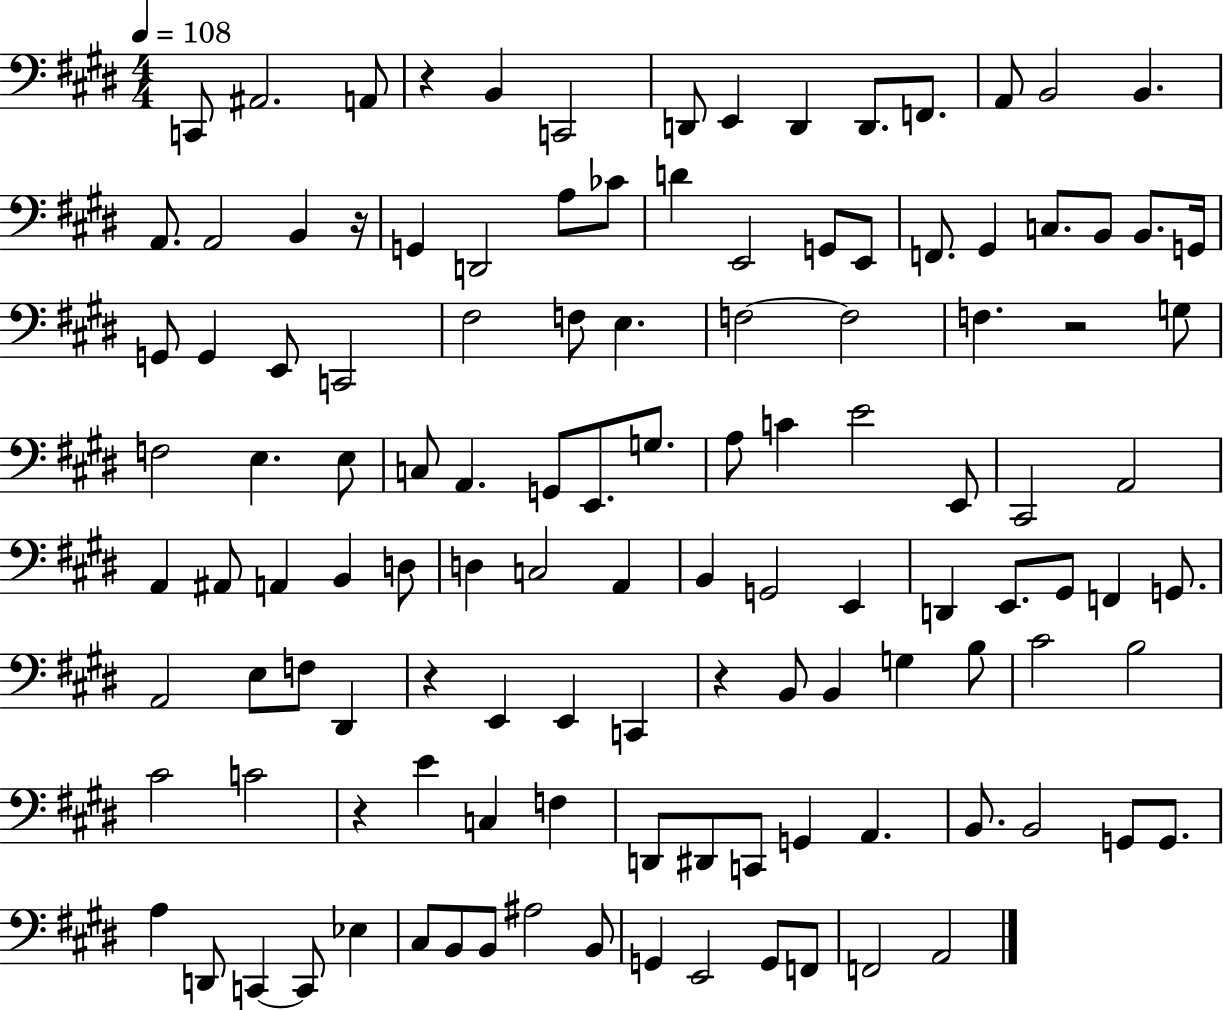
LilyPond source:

{
  \clef bass
  \numericTimeSignature
  \time 4/4
  \key e \major
  \tempo 4 = 108
  c,8 ais,2. a,8 | r4 b,4 c,2 | d,8 e,4 d,4 d,8. f,8. | a,8 b,2 b,4. | \break a,8. a,2 b,4 r16 | g,4 d,2 a8 ces'8 | d'4 e,2 g,8 e,8 | f,8. gis,4 c8. b,8 b,8. g,16 | \break g,8 g,4 e,8 c,2 | fis2 f8 e4. | f2~ f2 | f4. r2 g8 | \break f2 e4. e8 | c8 a,4. g,8 e,8. g8. | a8 c'4 e'2 e,8 | cis,2 a,2 | \break a,4 ais,8 a,4 b,4 d8 | d4 c2 a,4 | b,4 g,2 e,4 | d,4 e,8. gis,8 f,4 g,8. | \break a,2 e8 f8 dis,4 | r4 e,4 e,4 c,4 | r4 b,8 b,4 g4 b8 | cis'2 b2 | \break cis'2 c'2 | r4 e'4 c4 f4 | d,8 dis,8 c,8 g,4 a,4. | b,8. b,2 g,8 g,8. | \break a4 d,8 c,4~ c,8 ees4 | cis8 b,8 b,8 ais2 b,8 | g,4 e,2 g,8 f,8 | f,2 a,2 | \break \bar "|."
}